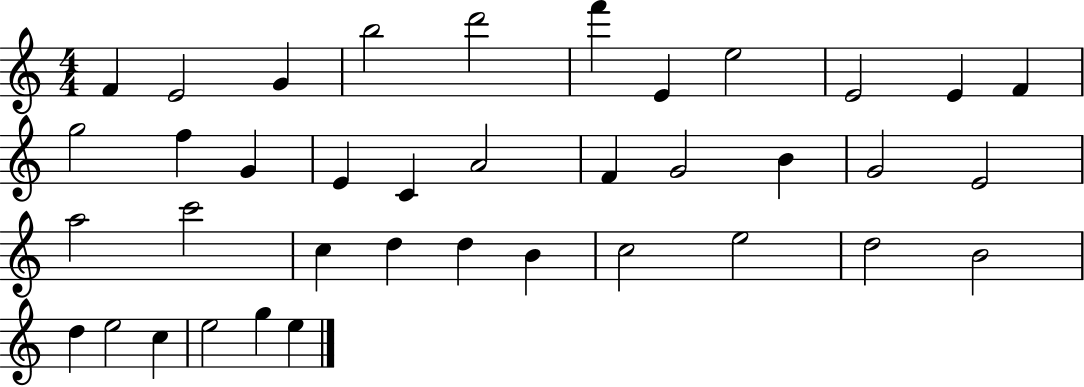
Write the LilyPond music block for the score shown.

{
  \clef treble
  \numericTimeSignature
  \time 4/4
  \key c \major
  f'4 e'2 g'4 | b''2 d'''2 | f'''4 e'4 e''2 | e'2 e'4 f'4 | \break g''2 f''4 g'4 | e'4 c'4 a'2 | f'4 g'2 b'4 | g'2 e'2 | \break a''2 c'''2 | c''4 d''4 d''4 b'4 | c''2 e''2 | d''2 b'2 | \break d''4 e''2 c''4 | e''2 g''4 e''4 | \bar "|."
}